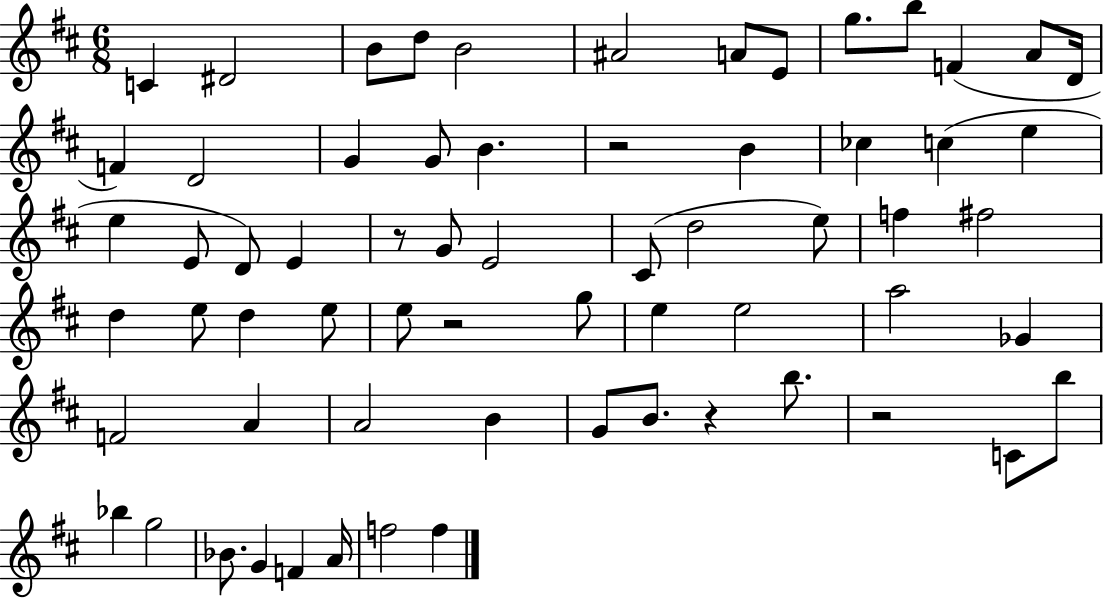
C4/q D#4/h B4/e D5/e B4/h A#4/h A4/e E4/e G5/e. B5/e F4/q A4/e D4/s F4/q D4/h G4/q G4/e B4/q. R/h B4/q Cb5/q C5/q E5/q E5/q E4/e D4/e E4/q R/e G4/e E4/h C#4/e D5/h E5/e F5/q F#5/h D5/q E5/e D5/q E5/e E5/e R/h G5/e E5/q E5/h A5/h Gb4/q F4/h A4/q A4/h B4/q G4/e B4/e. R/q B5/e. R/h C4/e B5/e Bb5/q G5/h Bb4/e. G4/q F4/q A4/s F5/h F5/q